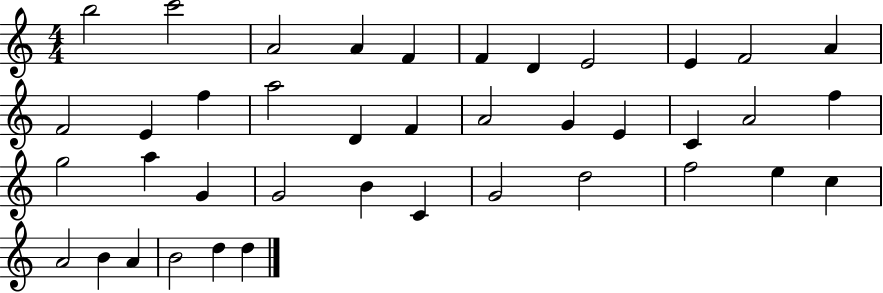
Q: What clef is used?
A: treble